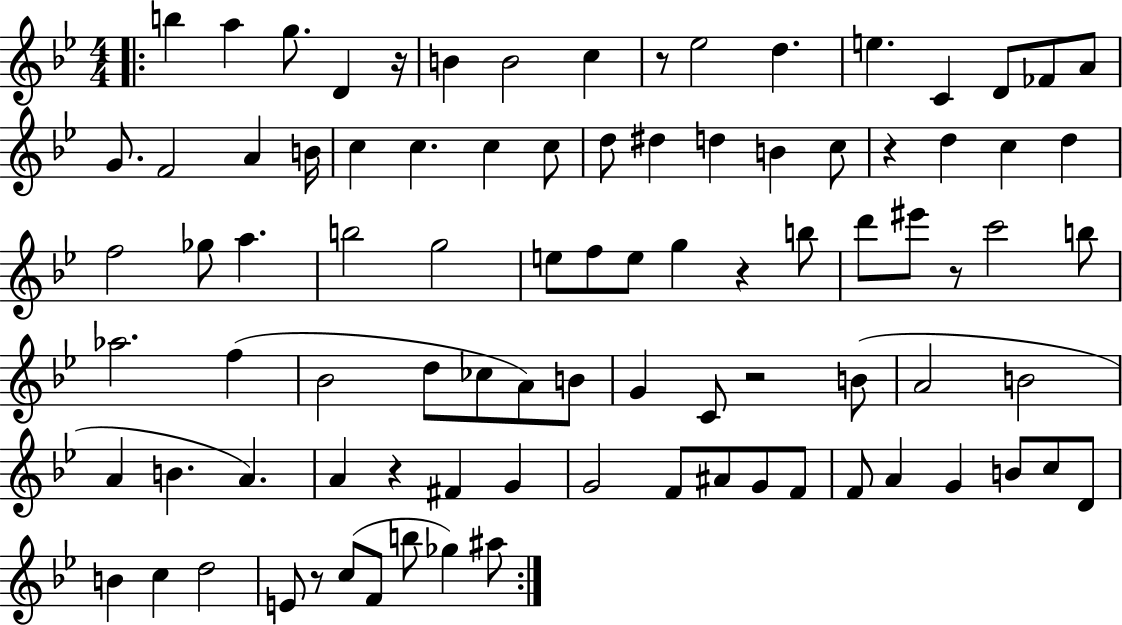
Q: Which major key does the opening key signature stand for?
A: Bb major